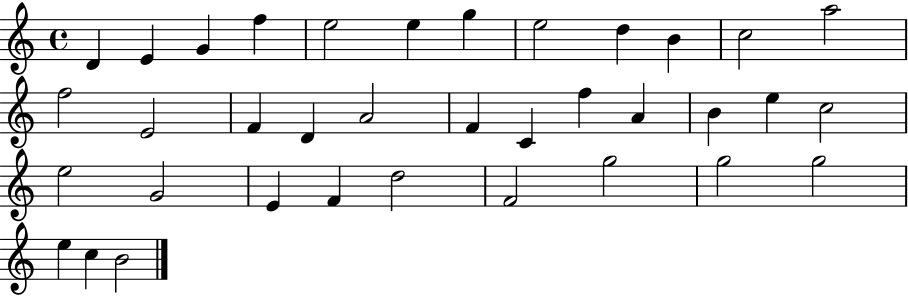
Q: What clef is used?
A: treble